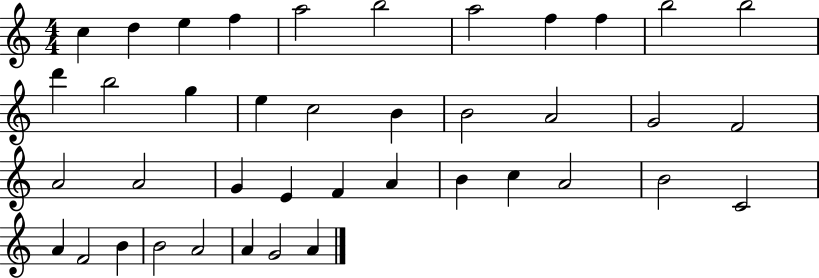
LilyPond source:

{
  \clef treble
  \numericTimeSignature
  \time 4/4
  \key c \major
  c''4 d''4 e''4 f''4 | a''2 b''2 | a''2 f''4 f''4 | b''2 b''2 | \break d'''4 b''2 g''4 | e''4 c''2 b'4 | b'2 a'2 | g'2 f'2 | \break a'2 a'2 | g'4 e'4 f'4 a'4 | b'4 c''4 a'2 | b'2 c'2 | \break a'4 f'2 b'4 | b'2 a'2 | a'4 g'2 a'4 | \bar "|."
}